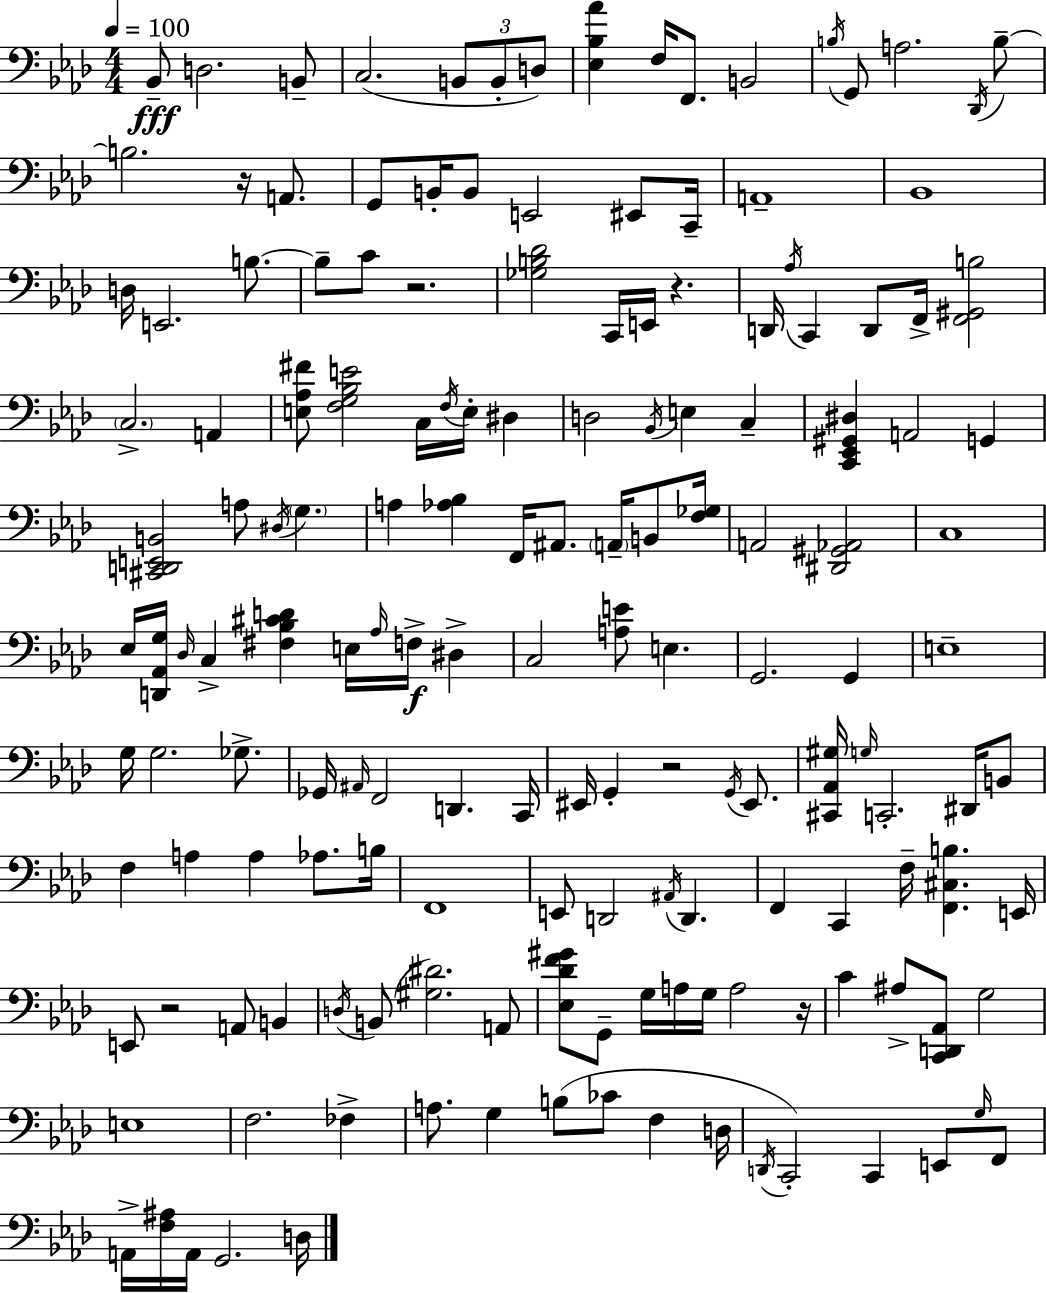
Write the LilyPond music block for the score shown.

{
  \clef bass
  \numericTimeSignature
  \time 4/4
  \key f \minor
  \tempo 4 = 100
  bes,8--\fff d2. b,8-- | c2.( \tuplet 3/2 { b,8 b,8-. d8) } | <ees bes aes'>4 f16 f,8. b,2 | \acciaccatura { b16 } g,8 a2. \acciaccatura { des,16 } b8--~ | \break b2. r16 a,8. | g,8 b,16-. b,8 e,2 eis,8 c,16-- | a,1-- | bes,1 | \break d16 e,2. b8.~ | b8-- c'8 r2. | <ges b des'>2 c,16 e,16 r4. | d,16 \acciaccatura { aes16 } c,4 d,8 f,16-> <f, gis, b>2 | \break \parenthesize c2.-> a,4 | <e aes fis'>8 <f g bes e'>2 c16 \acciaccatura { f16 } e16-. dis4 | d2 \acciaccatura { bes,16 } e4 c4-- | <c, ees, gis, dis>4 a,2 g,4 | \break <cis, d, e, b,>2 a8 \acciaccatura { dis16 } \parenthesize g4. | a4 <aes bes>4 f,16 ais,8. \parenthesize a,16-- b,8 <f ges>16 | a,2 <dis, gis, aes,>2 | c1 | \break ees16 <d, aes, g>16 \grace { des16 } c4-> <fis bes cis' d'>4 e16 \grace { aes16 } f16->\f dis4-> | c2 <a e'>8 e4. | g,2. g,4 | e1-- | \break g16 g2. ges8.-> | ges,16 \grace { ais,16 } f,2 d,4. c,16 | eis,16 g,4-. r2 \acciaccatura { g,16 } eis,8. | <cis, aes, gis>16 \grace { g16 } c,2.-. dis,16 b,8 | \break f4 a4 a4 aes8. b16 | f,1 | e,8 d,2 \acciaccatura { ais,16 } d,4. | f,4 c,4 f16-- <f, cis b>4. e,16 | \break e,8 r2 a,8 b,4 | \acciaccatura { d16 }( b,8 <gis dis'>2.) a,8 | <ees des' f' gis'>8 g,8-- g16 a16 g16 a2 r16 | c'4 ais8-> <c, d, aes,>8 g2 | \break e1 | f2. fes4-> | a8. g4 b8( ces'8 f4 d16 | \acciaccatura { d,16 }) c,2-. c,4 e,8 \grace { g16 } f,8 | \break a,16-> <f ais>16 a,16 g,2. d16 | \bar "|."
}